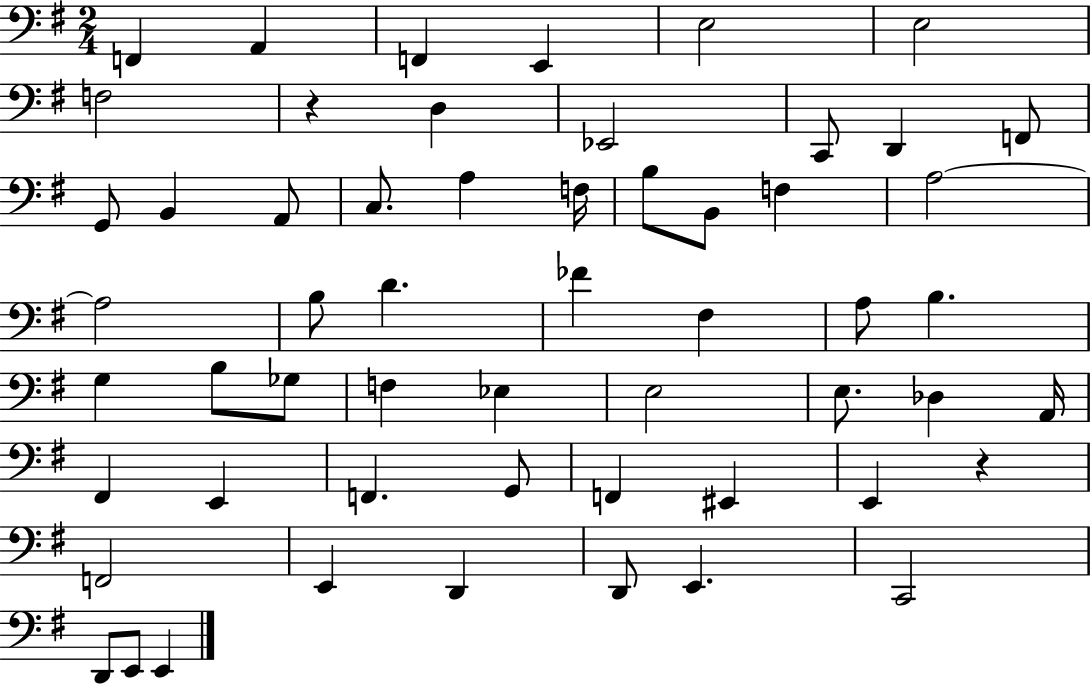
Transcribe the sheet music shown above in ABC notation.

X:1
T:
M:2/4
L:1/8
K:G clef=bass
=F,,2 A,,2 | =F,,2 E,,2 | E,4 | E,4 |
=F,4 | z2 D,2 | _E,,4 | C,, D,,2 =F,, |
G,, B,,2 A,, | C,3/2 A,2 =F,/2 | B, B,, =F,2 | A,4- |
A,4 | B, D3 | _F2 ^F,2 | A, B,3 |
G,2 B, _G, | =F,2 _E,2 | E,4 | E,3/2 _D,2 A,,/2 |
F,,2 E,,2 | =F,,3 G,, | =F,,2 ^E,,2 | E,,2 z2 |
=F,,4 | E,,2 D,,2 | D,, E,,3 | C,,4 |
D,, E,, E,,2 |]